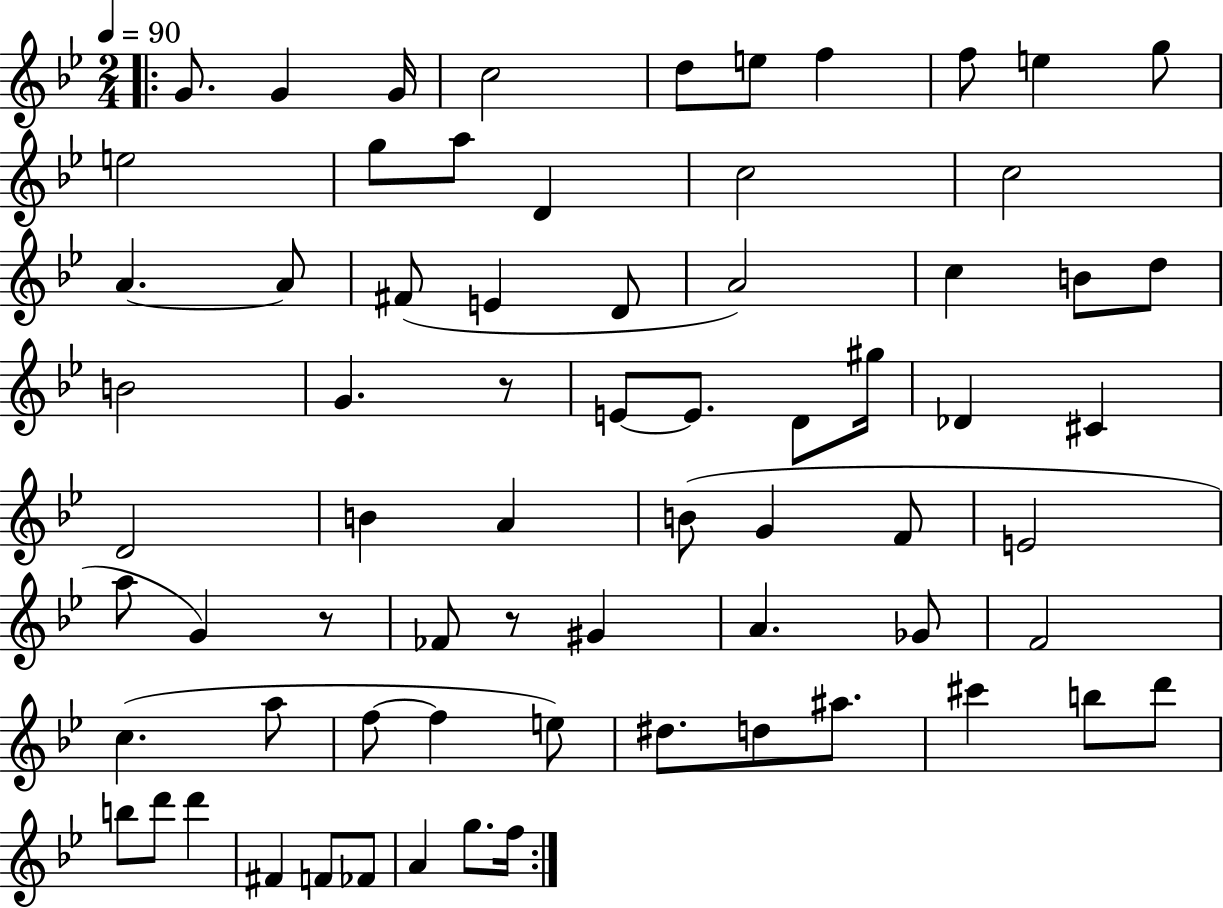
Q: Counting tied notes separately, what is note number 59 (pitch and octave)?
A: B5